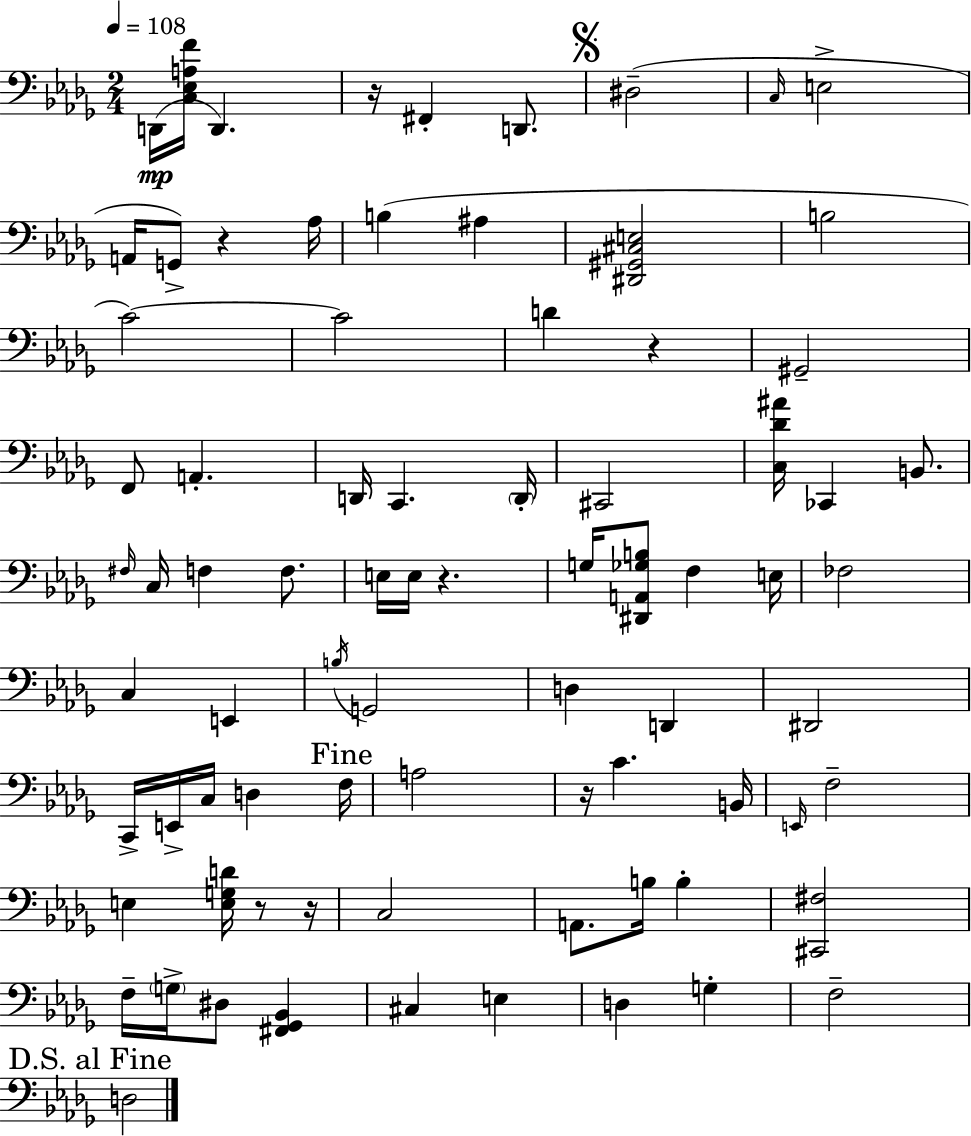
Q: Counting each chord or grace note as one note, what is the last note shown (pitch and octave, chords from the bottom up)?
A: D3